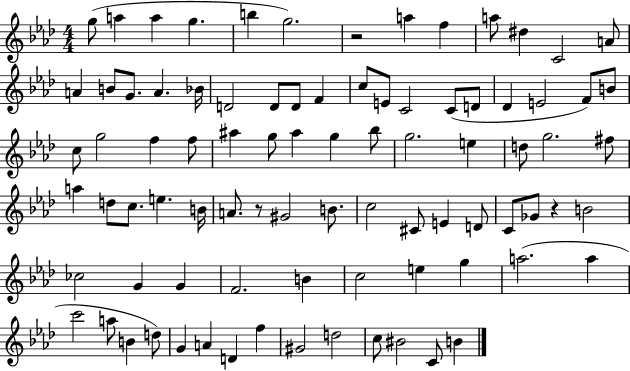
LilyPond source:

{
  \clef treble
  \numericTimeSignature
  \time 4/4
  \key aes \major
  g''8( a''4 a''4 g''4. | b''4 g''2.) | r2 a''4 f''4 | a''8 dis''4 c'2 a'8 | \break a'4 b'8 g'8. a'4. bes'16 | d'2 d'8 d'8 f'4 | c''8 e'8 c'2 c'8( d'8 | des'4 e'2 f'8) b'8 | \break c''8 g''2 f''4 f''8 | ais''4 g''8 ais''4 g''4 bes''8 | g''2. e''4 | d''8 g''2. fis''8 | \break a''4 d''8 c''8. e''4. b'16 | a'8. r8 gis'2 b'8. | c''2 cis'8 e'4 d'8 | c'8 ges'8 r4 b'2 | \break ces''2 g'4 g'4 | f'2. b'4 | c''2 e''4 g''4 | a''2.( a''4 | \break c'''2 a''8 b'4 d''8) | g'4 a'4 d'4 f''4 | gis'2 d''2 | c''8 bis'2 c'8 b'4 | \break \bar "|."
}